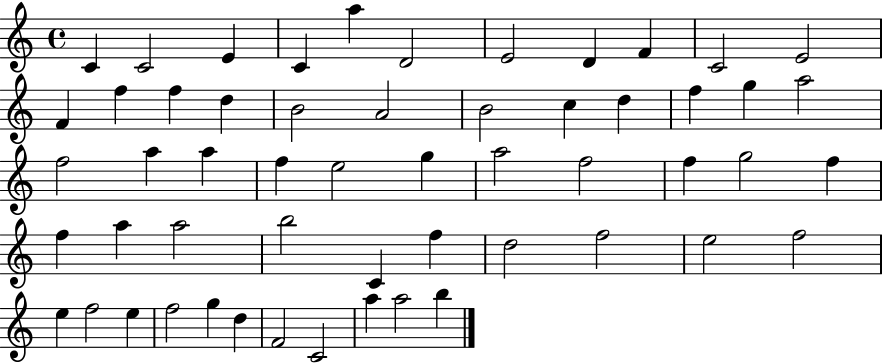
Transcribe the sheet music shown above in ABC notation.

X:1
T:
M:C
L:1/8
K:C
C2 C4 E2 | C2 a2 D4 | E4 D2 F2 | C4 E4 |
F2 f2 f2 d2 | B4 A4 | B4 c2 d2 | f2 g2 a4 |
f4 a2 a2 | f2 e4 g2 | a4 f4 | f2 g4 f2 |
f2 a2 a4 | b4 C2 f2 | d4 f4 | e4 f4 |
e2 f4 e2 | f4 g2 d2 | F4 C4 | a2 a4 b2 |]